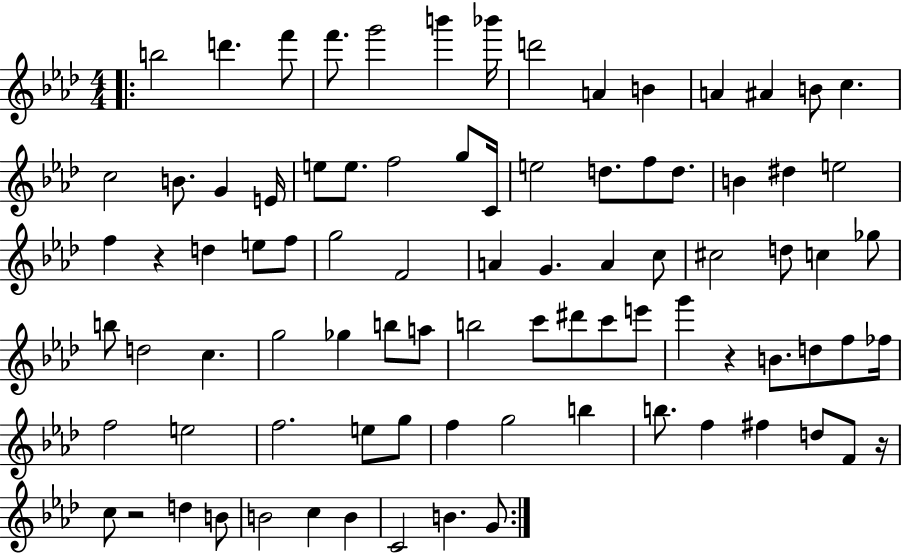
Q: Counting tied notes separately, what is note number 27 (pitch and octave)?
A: D5